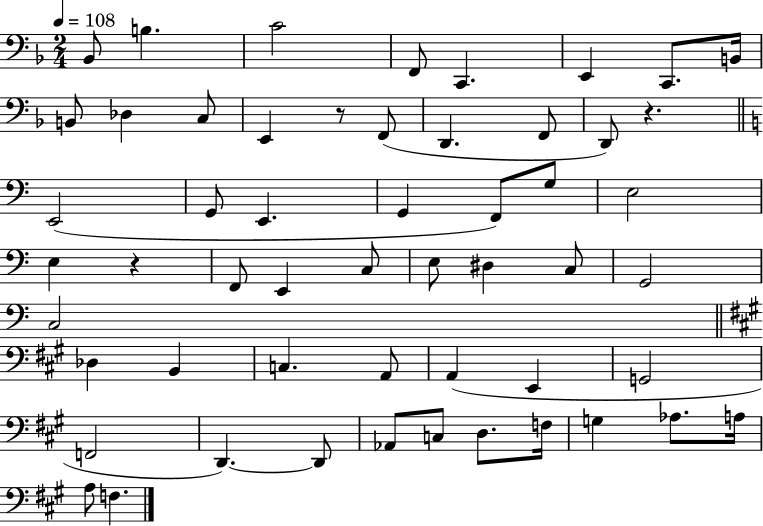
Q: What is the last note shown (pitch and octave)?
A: F3